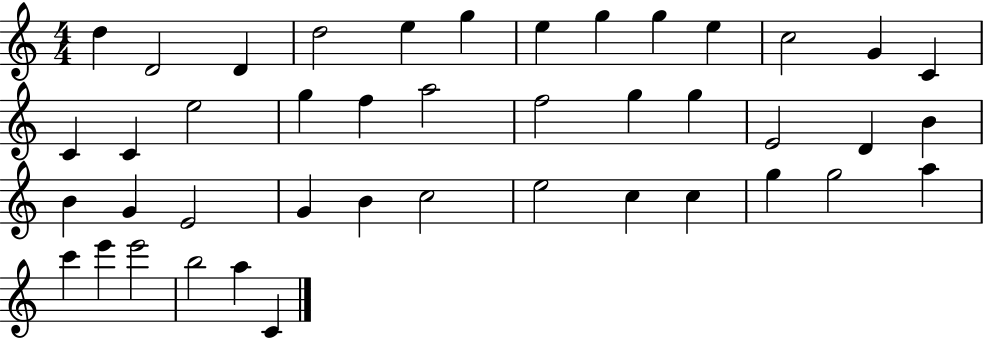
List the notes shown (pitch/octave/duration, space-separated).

D5/q D4/h D4/q D5/h E5/q G5/q E5/q G5/q G5/q E5/q C5/h G4/q C4/q C4/q C4/q E5/h G5/q F5/q A5/h F5/h G5/q G5/q E4/h D4/q B4/q B4/q G4/q E4/h G4/q B4/q C5/h E5/h C5/q C5/q G5/q G5/h A5/q C6/q E6/q E6/h B5/h A5/q C4/q